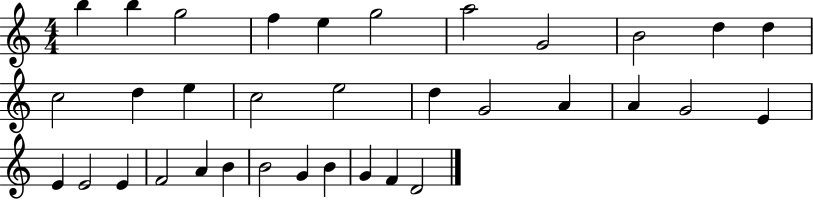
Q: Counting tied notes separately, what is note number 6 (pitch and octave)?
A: G5